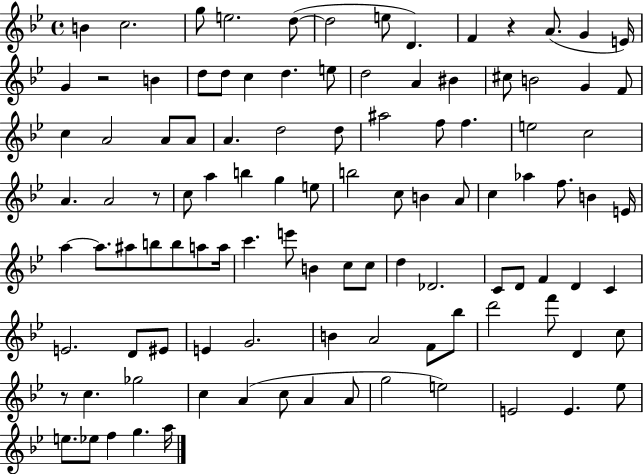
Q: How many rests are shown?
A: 4